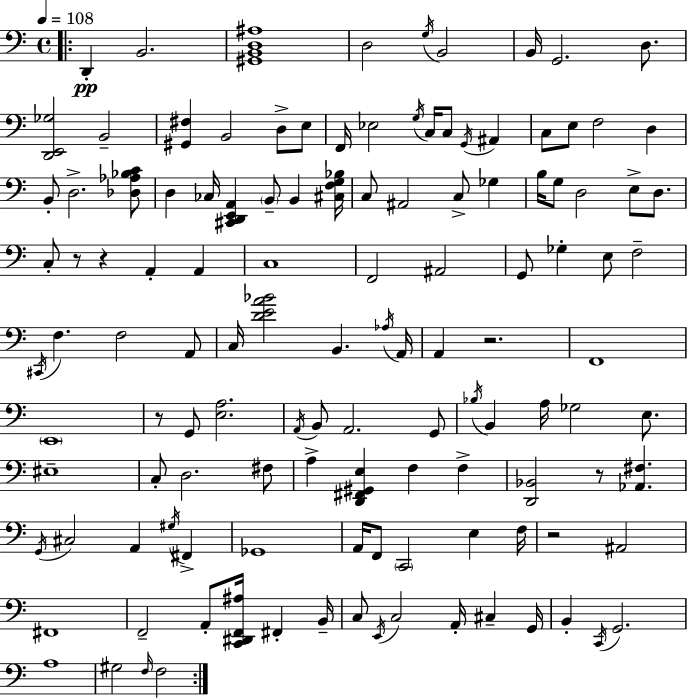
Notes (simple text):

D2/q B2/h. [G#2,B2,D3,A#3]/w D3/h {G3/s} B2/h B2/s G2/h. D3/e. [D2,E2,Gb3]/h B2/h [G#2,F#3]/q B2/h D3/e E3/e F2/s Eb3/h {G3/s} C3/s C3/e {G2/s} A#2/q C3/e E3/e F3/h D3/q B2/e D3/h. [Db3,Ab3,Bb3,C4]/e D3/q Cb3/s [C#2,D2,E2,A2]/q B2/e B2/q [C#3,F3,G3,Bb3]/s C3/e A#2/h C3/e Gb3/q B3/s G3/e D3/h E3/e D3/e. C3/e R/e R/q A2/q A2/q C3/w F2/h A#2/h G2/e Gb3/q E3/e F3/h {C#2/s} F3/q. F3/h A2/e C3/s [D4,E4,A4,Bb4]/h B2/q. {Ab3/s} A2/s A2/q R/h. F2/w E2/w R/e G2/e [E3,A3]/h. {A2/s} B2/e A2/h. G2/e {Bb3/s} B2/q A3/s Gb3/h E3/e. E#3/w C3/e D3/h. F#3/e A3/q [D2,F#2,G#2,E3]/q F3/q F3/q [D2,Bb2]/h R/e [Ab2,F#3]/q. {G2/s} C#3/h A2/q {G#3/s} F#2/q Gb2/w A2/s F2/e C2/h E3/q F3/s R/h A#2/h F#2/w F2/h A2/e [C2,D#2,F2,A#3]/s F#2/q B2/s C3/e {E2/s} C3/h A2/s C#3/q G2/s B2/q {C2/s} G2/h. A3/w G#3/h {F3/s} F3/h